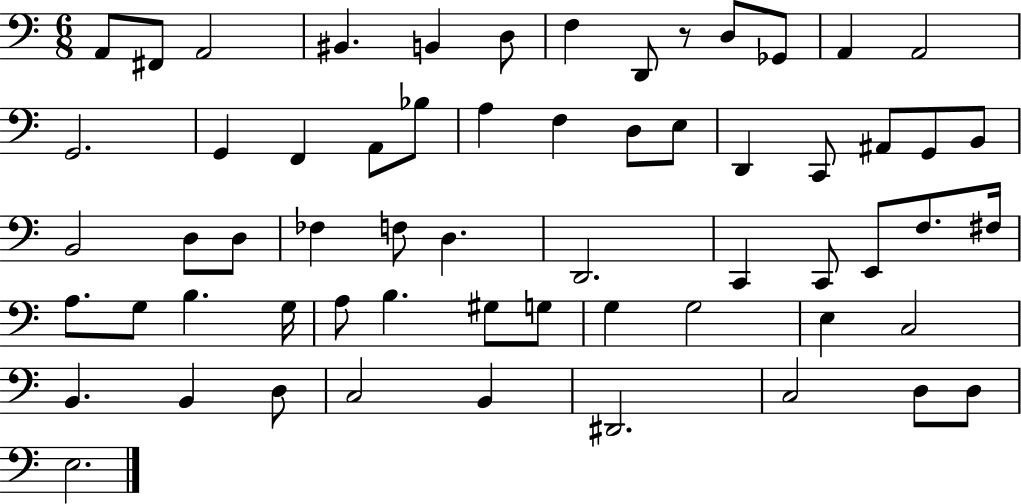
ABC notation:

X:1
T:
M:6/8
L:1/8
K:C clef=bass
A,, ^F,, A,,4 | ^B,,3 =B,,2 D, | F,2 D,, z D, _G,, | A,,2 A,,4 |
G,,6 | G,,2 F,,2 A,, _B, | A,2 F,2 D, E, | D,,2 C,, ^A,, G,, B,, |
B,,4 D, D, | _F,2 =F, D,3 | D,,6 | C,,2 C,, E,, F,3/2 ^F,/2 |
A,3/2 G, B,3 G,/2 | A, B,3 ^G, =G, | G,2 G,4 | E,2 C,4 |
B,,3 B,,2 D, | C,4 B,,2 | ^D,,6 | C,4 D, D, |
E,6 |]